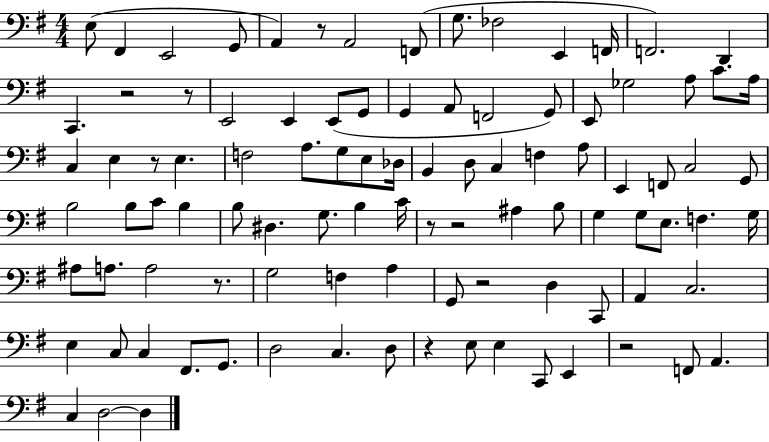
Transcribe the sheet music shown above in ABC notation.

X:1
T:
M:4/4
L:1/8
K:G clef=bass
(E, F,,2 E,,4 G,, | A,,2) z A,,4 (=F,, | G,3/2 _F,4 E,,2 =F,,/2 | =F,,6) D,,2 |
C,,3 z4 z | E,,4 E,,2 (E,, G,, | G,,2 A,, =F,,4 G,,) | E,, _G,4 A, C3/2 A,/2 |
C,2 E,2 z E,3 | =F,4 A,3/2 G, E, _D,/2 | B,,2 D, C,2 =F,2 A, | E,,2 =F,, C,4 G,, |
B,4 B, C B,2 | B, ^D,3 G,3/2 B,2 C/2 | z z4 ^A,2 B, | G,2 G, E,3/2 =F,3 G,/2 |
^A, =A,3/2 =A,4 z3/2 | G,4 =F,2 A,2 | G,, z4 D,2 C,, | A,,2 C,6 |
E,2 C, C,2 F,,3/2 G,,3/2 | D,4 C,3 D, | z2 E, E,2 C,, E,,2 | z4 =F,, A,,3 |
C,2 D,4- D,2 |]